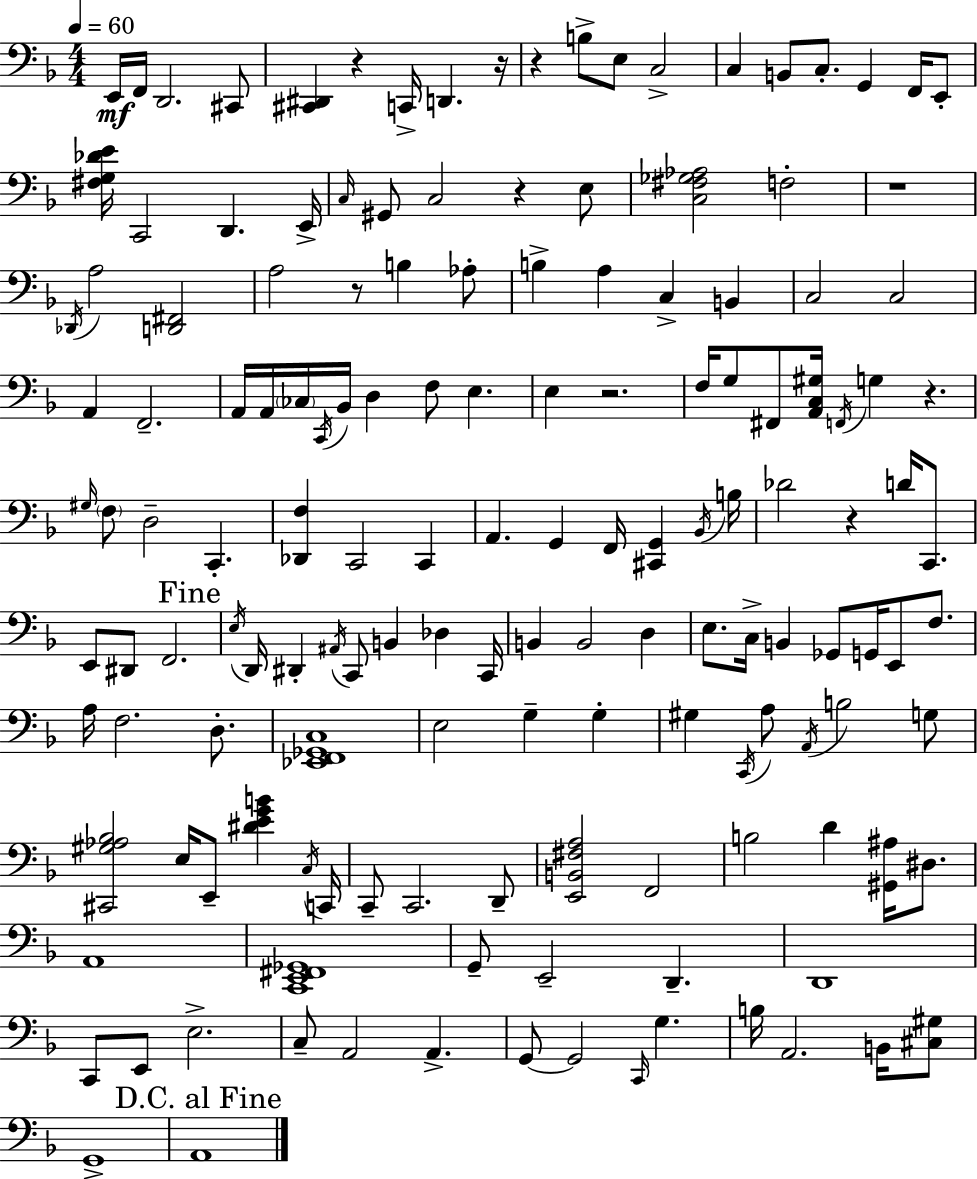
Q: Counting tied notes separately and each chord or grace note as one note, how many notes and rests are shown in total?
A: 151